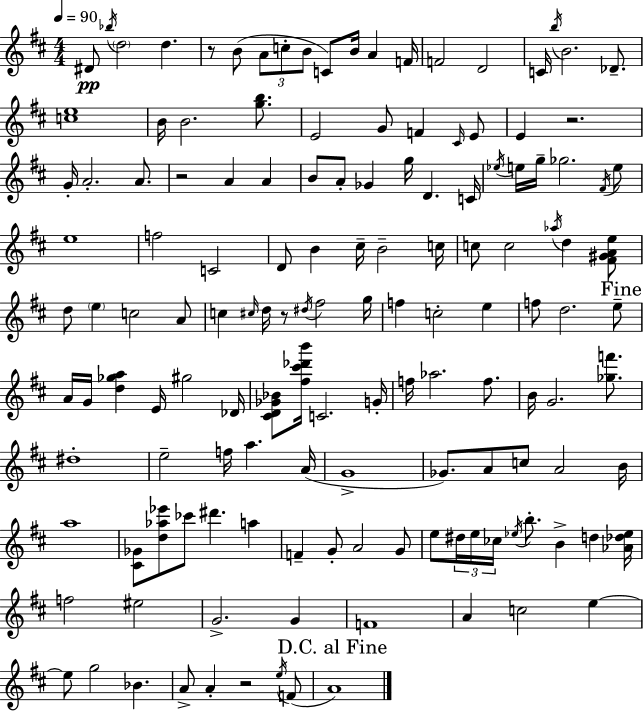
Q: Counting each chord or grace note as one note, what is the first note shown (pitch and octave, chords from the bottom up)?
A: D#4